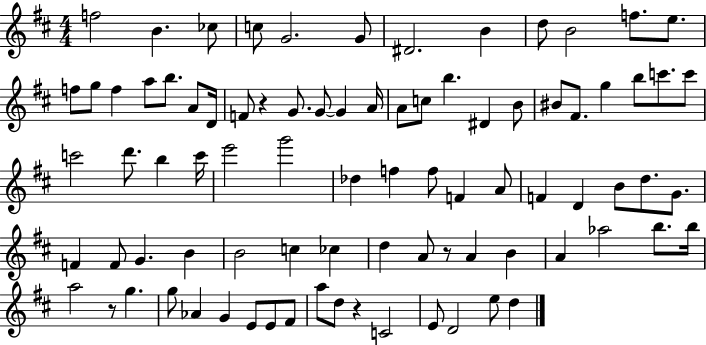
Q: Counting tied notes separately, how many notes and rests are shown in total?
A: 85